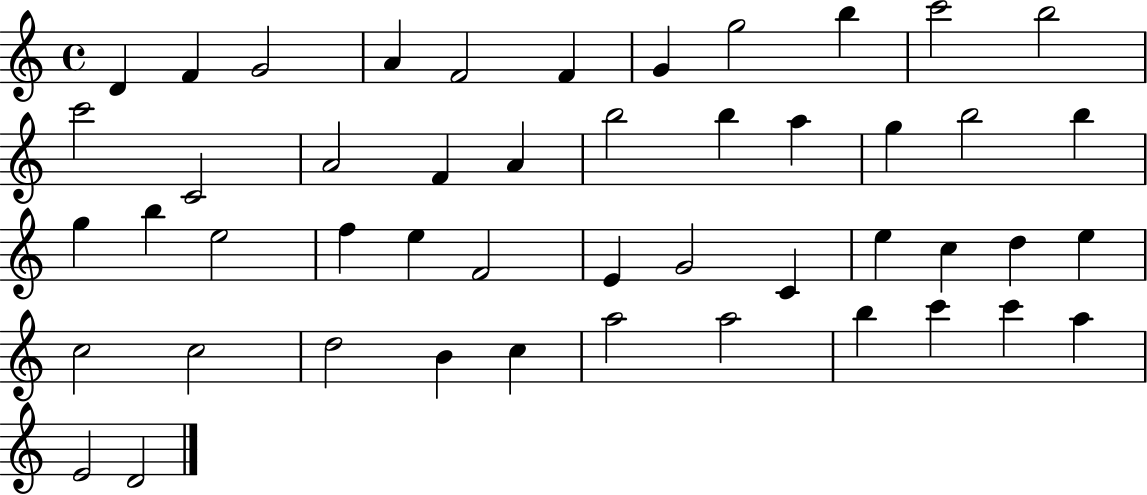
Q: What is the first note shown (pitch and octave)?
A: D4